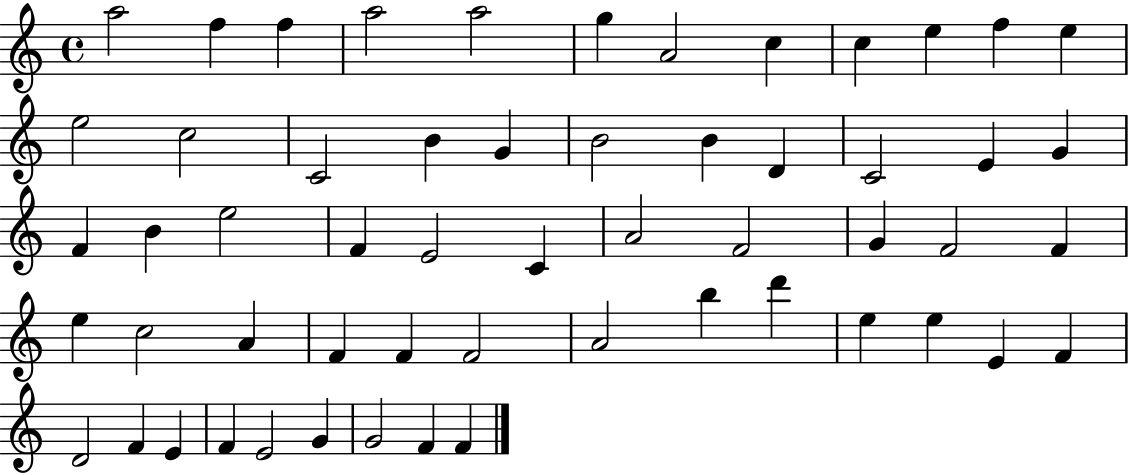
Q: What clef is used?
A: treble